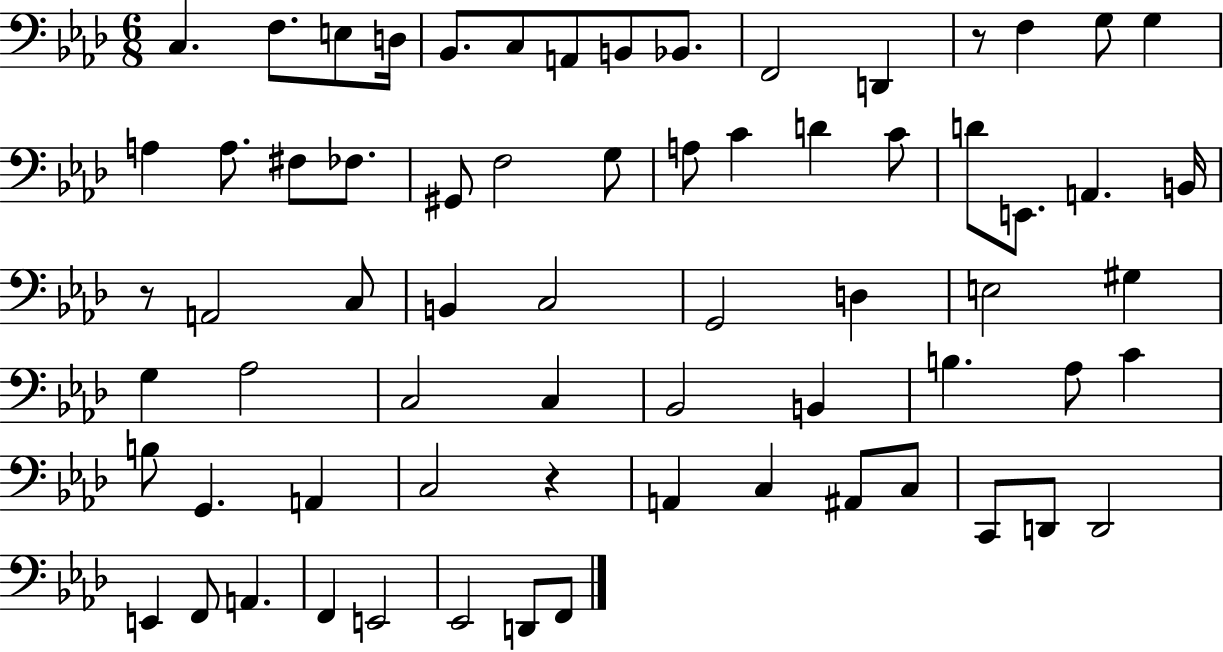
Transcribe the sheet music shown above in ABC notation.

X:1
T:
M:6/8
L:1/8
K:Ab clef=bass
C,3 F,3/2 =E, =D,/2 | B,,3/2 C, =A,, =B,, _B,,3/2 | F,,4 =D,,2 | z F,2 G, G,2 |
=A,2 =A,3/2 ^F, _F,3/2 | ^G,, F,4 =G, | =A, C2 =D2 C | =D =E,,3/2 =A,,3 =B,,/2 |
z =A,,4 C, | =B,,2 C,4 | G,,4 =D,2 | =E,4 ^G,2 |
G,2 A,4 | C,4 C,2 | B,,4 =B,,2 | =B,3 A, C2 |
=B, G,,3 =A,,2 | C,4 z2 | =A,,2 C,2 ^A,, C, | C,, =D,, =D,,4 |
=E,,2 F,, =A,,3 | F,,2 =E,,4 | E,,4 =D,, F,, |]